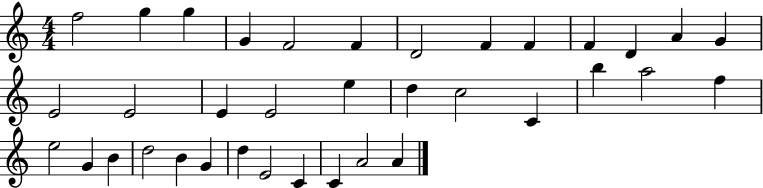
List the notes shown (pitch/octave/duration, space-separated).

F5/h G5/q G5/q G4/q F4/h F4/q D4/h F4/q F4/q F4/q D4/q A4/q G4/q E4/h E4/h E4/q E4/h E5/q D5/q C5/h C4/q B5/q A5/h F5/q E5/h G4/q B4/q D5/h B4/q G4/q D5/q E4/h C4/q C4/q A4/h A4/q